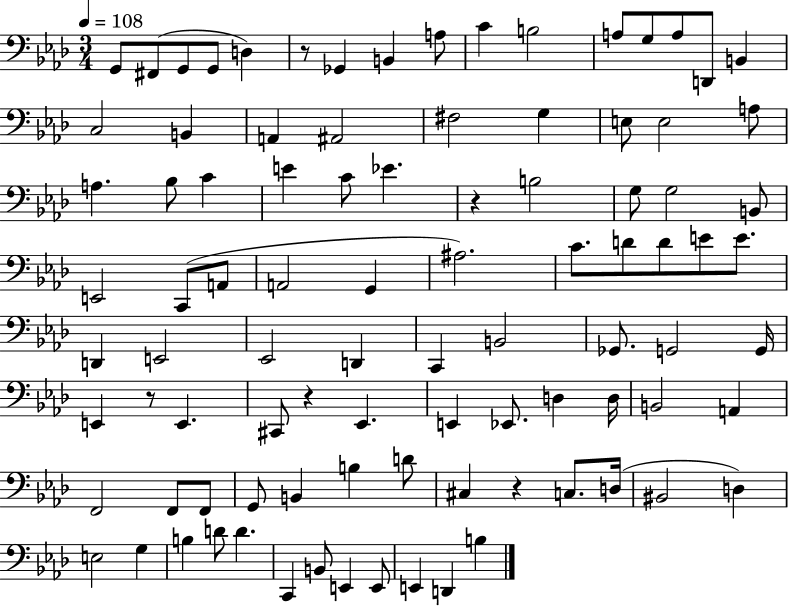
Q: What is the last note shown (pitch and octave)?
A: B3